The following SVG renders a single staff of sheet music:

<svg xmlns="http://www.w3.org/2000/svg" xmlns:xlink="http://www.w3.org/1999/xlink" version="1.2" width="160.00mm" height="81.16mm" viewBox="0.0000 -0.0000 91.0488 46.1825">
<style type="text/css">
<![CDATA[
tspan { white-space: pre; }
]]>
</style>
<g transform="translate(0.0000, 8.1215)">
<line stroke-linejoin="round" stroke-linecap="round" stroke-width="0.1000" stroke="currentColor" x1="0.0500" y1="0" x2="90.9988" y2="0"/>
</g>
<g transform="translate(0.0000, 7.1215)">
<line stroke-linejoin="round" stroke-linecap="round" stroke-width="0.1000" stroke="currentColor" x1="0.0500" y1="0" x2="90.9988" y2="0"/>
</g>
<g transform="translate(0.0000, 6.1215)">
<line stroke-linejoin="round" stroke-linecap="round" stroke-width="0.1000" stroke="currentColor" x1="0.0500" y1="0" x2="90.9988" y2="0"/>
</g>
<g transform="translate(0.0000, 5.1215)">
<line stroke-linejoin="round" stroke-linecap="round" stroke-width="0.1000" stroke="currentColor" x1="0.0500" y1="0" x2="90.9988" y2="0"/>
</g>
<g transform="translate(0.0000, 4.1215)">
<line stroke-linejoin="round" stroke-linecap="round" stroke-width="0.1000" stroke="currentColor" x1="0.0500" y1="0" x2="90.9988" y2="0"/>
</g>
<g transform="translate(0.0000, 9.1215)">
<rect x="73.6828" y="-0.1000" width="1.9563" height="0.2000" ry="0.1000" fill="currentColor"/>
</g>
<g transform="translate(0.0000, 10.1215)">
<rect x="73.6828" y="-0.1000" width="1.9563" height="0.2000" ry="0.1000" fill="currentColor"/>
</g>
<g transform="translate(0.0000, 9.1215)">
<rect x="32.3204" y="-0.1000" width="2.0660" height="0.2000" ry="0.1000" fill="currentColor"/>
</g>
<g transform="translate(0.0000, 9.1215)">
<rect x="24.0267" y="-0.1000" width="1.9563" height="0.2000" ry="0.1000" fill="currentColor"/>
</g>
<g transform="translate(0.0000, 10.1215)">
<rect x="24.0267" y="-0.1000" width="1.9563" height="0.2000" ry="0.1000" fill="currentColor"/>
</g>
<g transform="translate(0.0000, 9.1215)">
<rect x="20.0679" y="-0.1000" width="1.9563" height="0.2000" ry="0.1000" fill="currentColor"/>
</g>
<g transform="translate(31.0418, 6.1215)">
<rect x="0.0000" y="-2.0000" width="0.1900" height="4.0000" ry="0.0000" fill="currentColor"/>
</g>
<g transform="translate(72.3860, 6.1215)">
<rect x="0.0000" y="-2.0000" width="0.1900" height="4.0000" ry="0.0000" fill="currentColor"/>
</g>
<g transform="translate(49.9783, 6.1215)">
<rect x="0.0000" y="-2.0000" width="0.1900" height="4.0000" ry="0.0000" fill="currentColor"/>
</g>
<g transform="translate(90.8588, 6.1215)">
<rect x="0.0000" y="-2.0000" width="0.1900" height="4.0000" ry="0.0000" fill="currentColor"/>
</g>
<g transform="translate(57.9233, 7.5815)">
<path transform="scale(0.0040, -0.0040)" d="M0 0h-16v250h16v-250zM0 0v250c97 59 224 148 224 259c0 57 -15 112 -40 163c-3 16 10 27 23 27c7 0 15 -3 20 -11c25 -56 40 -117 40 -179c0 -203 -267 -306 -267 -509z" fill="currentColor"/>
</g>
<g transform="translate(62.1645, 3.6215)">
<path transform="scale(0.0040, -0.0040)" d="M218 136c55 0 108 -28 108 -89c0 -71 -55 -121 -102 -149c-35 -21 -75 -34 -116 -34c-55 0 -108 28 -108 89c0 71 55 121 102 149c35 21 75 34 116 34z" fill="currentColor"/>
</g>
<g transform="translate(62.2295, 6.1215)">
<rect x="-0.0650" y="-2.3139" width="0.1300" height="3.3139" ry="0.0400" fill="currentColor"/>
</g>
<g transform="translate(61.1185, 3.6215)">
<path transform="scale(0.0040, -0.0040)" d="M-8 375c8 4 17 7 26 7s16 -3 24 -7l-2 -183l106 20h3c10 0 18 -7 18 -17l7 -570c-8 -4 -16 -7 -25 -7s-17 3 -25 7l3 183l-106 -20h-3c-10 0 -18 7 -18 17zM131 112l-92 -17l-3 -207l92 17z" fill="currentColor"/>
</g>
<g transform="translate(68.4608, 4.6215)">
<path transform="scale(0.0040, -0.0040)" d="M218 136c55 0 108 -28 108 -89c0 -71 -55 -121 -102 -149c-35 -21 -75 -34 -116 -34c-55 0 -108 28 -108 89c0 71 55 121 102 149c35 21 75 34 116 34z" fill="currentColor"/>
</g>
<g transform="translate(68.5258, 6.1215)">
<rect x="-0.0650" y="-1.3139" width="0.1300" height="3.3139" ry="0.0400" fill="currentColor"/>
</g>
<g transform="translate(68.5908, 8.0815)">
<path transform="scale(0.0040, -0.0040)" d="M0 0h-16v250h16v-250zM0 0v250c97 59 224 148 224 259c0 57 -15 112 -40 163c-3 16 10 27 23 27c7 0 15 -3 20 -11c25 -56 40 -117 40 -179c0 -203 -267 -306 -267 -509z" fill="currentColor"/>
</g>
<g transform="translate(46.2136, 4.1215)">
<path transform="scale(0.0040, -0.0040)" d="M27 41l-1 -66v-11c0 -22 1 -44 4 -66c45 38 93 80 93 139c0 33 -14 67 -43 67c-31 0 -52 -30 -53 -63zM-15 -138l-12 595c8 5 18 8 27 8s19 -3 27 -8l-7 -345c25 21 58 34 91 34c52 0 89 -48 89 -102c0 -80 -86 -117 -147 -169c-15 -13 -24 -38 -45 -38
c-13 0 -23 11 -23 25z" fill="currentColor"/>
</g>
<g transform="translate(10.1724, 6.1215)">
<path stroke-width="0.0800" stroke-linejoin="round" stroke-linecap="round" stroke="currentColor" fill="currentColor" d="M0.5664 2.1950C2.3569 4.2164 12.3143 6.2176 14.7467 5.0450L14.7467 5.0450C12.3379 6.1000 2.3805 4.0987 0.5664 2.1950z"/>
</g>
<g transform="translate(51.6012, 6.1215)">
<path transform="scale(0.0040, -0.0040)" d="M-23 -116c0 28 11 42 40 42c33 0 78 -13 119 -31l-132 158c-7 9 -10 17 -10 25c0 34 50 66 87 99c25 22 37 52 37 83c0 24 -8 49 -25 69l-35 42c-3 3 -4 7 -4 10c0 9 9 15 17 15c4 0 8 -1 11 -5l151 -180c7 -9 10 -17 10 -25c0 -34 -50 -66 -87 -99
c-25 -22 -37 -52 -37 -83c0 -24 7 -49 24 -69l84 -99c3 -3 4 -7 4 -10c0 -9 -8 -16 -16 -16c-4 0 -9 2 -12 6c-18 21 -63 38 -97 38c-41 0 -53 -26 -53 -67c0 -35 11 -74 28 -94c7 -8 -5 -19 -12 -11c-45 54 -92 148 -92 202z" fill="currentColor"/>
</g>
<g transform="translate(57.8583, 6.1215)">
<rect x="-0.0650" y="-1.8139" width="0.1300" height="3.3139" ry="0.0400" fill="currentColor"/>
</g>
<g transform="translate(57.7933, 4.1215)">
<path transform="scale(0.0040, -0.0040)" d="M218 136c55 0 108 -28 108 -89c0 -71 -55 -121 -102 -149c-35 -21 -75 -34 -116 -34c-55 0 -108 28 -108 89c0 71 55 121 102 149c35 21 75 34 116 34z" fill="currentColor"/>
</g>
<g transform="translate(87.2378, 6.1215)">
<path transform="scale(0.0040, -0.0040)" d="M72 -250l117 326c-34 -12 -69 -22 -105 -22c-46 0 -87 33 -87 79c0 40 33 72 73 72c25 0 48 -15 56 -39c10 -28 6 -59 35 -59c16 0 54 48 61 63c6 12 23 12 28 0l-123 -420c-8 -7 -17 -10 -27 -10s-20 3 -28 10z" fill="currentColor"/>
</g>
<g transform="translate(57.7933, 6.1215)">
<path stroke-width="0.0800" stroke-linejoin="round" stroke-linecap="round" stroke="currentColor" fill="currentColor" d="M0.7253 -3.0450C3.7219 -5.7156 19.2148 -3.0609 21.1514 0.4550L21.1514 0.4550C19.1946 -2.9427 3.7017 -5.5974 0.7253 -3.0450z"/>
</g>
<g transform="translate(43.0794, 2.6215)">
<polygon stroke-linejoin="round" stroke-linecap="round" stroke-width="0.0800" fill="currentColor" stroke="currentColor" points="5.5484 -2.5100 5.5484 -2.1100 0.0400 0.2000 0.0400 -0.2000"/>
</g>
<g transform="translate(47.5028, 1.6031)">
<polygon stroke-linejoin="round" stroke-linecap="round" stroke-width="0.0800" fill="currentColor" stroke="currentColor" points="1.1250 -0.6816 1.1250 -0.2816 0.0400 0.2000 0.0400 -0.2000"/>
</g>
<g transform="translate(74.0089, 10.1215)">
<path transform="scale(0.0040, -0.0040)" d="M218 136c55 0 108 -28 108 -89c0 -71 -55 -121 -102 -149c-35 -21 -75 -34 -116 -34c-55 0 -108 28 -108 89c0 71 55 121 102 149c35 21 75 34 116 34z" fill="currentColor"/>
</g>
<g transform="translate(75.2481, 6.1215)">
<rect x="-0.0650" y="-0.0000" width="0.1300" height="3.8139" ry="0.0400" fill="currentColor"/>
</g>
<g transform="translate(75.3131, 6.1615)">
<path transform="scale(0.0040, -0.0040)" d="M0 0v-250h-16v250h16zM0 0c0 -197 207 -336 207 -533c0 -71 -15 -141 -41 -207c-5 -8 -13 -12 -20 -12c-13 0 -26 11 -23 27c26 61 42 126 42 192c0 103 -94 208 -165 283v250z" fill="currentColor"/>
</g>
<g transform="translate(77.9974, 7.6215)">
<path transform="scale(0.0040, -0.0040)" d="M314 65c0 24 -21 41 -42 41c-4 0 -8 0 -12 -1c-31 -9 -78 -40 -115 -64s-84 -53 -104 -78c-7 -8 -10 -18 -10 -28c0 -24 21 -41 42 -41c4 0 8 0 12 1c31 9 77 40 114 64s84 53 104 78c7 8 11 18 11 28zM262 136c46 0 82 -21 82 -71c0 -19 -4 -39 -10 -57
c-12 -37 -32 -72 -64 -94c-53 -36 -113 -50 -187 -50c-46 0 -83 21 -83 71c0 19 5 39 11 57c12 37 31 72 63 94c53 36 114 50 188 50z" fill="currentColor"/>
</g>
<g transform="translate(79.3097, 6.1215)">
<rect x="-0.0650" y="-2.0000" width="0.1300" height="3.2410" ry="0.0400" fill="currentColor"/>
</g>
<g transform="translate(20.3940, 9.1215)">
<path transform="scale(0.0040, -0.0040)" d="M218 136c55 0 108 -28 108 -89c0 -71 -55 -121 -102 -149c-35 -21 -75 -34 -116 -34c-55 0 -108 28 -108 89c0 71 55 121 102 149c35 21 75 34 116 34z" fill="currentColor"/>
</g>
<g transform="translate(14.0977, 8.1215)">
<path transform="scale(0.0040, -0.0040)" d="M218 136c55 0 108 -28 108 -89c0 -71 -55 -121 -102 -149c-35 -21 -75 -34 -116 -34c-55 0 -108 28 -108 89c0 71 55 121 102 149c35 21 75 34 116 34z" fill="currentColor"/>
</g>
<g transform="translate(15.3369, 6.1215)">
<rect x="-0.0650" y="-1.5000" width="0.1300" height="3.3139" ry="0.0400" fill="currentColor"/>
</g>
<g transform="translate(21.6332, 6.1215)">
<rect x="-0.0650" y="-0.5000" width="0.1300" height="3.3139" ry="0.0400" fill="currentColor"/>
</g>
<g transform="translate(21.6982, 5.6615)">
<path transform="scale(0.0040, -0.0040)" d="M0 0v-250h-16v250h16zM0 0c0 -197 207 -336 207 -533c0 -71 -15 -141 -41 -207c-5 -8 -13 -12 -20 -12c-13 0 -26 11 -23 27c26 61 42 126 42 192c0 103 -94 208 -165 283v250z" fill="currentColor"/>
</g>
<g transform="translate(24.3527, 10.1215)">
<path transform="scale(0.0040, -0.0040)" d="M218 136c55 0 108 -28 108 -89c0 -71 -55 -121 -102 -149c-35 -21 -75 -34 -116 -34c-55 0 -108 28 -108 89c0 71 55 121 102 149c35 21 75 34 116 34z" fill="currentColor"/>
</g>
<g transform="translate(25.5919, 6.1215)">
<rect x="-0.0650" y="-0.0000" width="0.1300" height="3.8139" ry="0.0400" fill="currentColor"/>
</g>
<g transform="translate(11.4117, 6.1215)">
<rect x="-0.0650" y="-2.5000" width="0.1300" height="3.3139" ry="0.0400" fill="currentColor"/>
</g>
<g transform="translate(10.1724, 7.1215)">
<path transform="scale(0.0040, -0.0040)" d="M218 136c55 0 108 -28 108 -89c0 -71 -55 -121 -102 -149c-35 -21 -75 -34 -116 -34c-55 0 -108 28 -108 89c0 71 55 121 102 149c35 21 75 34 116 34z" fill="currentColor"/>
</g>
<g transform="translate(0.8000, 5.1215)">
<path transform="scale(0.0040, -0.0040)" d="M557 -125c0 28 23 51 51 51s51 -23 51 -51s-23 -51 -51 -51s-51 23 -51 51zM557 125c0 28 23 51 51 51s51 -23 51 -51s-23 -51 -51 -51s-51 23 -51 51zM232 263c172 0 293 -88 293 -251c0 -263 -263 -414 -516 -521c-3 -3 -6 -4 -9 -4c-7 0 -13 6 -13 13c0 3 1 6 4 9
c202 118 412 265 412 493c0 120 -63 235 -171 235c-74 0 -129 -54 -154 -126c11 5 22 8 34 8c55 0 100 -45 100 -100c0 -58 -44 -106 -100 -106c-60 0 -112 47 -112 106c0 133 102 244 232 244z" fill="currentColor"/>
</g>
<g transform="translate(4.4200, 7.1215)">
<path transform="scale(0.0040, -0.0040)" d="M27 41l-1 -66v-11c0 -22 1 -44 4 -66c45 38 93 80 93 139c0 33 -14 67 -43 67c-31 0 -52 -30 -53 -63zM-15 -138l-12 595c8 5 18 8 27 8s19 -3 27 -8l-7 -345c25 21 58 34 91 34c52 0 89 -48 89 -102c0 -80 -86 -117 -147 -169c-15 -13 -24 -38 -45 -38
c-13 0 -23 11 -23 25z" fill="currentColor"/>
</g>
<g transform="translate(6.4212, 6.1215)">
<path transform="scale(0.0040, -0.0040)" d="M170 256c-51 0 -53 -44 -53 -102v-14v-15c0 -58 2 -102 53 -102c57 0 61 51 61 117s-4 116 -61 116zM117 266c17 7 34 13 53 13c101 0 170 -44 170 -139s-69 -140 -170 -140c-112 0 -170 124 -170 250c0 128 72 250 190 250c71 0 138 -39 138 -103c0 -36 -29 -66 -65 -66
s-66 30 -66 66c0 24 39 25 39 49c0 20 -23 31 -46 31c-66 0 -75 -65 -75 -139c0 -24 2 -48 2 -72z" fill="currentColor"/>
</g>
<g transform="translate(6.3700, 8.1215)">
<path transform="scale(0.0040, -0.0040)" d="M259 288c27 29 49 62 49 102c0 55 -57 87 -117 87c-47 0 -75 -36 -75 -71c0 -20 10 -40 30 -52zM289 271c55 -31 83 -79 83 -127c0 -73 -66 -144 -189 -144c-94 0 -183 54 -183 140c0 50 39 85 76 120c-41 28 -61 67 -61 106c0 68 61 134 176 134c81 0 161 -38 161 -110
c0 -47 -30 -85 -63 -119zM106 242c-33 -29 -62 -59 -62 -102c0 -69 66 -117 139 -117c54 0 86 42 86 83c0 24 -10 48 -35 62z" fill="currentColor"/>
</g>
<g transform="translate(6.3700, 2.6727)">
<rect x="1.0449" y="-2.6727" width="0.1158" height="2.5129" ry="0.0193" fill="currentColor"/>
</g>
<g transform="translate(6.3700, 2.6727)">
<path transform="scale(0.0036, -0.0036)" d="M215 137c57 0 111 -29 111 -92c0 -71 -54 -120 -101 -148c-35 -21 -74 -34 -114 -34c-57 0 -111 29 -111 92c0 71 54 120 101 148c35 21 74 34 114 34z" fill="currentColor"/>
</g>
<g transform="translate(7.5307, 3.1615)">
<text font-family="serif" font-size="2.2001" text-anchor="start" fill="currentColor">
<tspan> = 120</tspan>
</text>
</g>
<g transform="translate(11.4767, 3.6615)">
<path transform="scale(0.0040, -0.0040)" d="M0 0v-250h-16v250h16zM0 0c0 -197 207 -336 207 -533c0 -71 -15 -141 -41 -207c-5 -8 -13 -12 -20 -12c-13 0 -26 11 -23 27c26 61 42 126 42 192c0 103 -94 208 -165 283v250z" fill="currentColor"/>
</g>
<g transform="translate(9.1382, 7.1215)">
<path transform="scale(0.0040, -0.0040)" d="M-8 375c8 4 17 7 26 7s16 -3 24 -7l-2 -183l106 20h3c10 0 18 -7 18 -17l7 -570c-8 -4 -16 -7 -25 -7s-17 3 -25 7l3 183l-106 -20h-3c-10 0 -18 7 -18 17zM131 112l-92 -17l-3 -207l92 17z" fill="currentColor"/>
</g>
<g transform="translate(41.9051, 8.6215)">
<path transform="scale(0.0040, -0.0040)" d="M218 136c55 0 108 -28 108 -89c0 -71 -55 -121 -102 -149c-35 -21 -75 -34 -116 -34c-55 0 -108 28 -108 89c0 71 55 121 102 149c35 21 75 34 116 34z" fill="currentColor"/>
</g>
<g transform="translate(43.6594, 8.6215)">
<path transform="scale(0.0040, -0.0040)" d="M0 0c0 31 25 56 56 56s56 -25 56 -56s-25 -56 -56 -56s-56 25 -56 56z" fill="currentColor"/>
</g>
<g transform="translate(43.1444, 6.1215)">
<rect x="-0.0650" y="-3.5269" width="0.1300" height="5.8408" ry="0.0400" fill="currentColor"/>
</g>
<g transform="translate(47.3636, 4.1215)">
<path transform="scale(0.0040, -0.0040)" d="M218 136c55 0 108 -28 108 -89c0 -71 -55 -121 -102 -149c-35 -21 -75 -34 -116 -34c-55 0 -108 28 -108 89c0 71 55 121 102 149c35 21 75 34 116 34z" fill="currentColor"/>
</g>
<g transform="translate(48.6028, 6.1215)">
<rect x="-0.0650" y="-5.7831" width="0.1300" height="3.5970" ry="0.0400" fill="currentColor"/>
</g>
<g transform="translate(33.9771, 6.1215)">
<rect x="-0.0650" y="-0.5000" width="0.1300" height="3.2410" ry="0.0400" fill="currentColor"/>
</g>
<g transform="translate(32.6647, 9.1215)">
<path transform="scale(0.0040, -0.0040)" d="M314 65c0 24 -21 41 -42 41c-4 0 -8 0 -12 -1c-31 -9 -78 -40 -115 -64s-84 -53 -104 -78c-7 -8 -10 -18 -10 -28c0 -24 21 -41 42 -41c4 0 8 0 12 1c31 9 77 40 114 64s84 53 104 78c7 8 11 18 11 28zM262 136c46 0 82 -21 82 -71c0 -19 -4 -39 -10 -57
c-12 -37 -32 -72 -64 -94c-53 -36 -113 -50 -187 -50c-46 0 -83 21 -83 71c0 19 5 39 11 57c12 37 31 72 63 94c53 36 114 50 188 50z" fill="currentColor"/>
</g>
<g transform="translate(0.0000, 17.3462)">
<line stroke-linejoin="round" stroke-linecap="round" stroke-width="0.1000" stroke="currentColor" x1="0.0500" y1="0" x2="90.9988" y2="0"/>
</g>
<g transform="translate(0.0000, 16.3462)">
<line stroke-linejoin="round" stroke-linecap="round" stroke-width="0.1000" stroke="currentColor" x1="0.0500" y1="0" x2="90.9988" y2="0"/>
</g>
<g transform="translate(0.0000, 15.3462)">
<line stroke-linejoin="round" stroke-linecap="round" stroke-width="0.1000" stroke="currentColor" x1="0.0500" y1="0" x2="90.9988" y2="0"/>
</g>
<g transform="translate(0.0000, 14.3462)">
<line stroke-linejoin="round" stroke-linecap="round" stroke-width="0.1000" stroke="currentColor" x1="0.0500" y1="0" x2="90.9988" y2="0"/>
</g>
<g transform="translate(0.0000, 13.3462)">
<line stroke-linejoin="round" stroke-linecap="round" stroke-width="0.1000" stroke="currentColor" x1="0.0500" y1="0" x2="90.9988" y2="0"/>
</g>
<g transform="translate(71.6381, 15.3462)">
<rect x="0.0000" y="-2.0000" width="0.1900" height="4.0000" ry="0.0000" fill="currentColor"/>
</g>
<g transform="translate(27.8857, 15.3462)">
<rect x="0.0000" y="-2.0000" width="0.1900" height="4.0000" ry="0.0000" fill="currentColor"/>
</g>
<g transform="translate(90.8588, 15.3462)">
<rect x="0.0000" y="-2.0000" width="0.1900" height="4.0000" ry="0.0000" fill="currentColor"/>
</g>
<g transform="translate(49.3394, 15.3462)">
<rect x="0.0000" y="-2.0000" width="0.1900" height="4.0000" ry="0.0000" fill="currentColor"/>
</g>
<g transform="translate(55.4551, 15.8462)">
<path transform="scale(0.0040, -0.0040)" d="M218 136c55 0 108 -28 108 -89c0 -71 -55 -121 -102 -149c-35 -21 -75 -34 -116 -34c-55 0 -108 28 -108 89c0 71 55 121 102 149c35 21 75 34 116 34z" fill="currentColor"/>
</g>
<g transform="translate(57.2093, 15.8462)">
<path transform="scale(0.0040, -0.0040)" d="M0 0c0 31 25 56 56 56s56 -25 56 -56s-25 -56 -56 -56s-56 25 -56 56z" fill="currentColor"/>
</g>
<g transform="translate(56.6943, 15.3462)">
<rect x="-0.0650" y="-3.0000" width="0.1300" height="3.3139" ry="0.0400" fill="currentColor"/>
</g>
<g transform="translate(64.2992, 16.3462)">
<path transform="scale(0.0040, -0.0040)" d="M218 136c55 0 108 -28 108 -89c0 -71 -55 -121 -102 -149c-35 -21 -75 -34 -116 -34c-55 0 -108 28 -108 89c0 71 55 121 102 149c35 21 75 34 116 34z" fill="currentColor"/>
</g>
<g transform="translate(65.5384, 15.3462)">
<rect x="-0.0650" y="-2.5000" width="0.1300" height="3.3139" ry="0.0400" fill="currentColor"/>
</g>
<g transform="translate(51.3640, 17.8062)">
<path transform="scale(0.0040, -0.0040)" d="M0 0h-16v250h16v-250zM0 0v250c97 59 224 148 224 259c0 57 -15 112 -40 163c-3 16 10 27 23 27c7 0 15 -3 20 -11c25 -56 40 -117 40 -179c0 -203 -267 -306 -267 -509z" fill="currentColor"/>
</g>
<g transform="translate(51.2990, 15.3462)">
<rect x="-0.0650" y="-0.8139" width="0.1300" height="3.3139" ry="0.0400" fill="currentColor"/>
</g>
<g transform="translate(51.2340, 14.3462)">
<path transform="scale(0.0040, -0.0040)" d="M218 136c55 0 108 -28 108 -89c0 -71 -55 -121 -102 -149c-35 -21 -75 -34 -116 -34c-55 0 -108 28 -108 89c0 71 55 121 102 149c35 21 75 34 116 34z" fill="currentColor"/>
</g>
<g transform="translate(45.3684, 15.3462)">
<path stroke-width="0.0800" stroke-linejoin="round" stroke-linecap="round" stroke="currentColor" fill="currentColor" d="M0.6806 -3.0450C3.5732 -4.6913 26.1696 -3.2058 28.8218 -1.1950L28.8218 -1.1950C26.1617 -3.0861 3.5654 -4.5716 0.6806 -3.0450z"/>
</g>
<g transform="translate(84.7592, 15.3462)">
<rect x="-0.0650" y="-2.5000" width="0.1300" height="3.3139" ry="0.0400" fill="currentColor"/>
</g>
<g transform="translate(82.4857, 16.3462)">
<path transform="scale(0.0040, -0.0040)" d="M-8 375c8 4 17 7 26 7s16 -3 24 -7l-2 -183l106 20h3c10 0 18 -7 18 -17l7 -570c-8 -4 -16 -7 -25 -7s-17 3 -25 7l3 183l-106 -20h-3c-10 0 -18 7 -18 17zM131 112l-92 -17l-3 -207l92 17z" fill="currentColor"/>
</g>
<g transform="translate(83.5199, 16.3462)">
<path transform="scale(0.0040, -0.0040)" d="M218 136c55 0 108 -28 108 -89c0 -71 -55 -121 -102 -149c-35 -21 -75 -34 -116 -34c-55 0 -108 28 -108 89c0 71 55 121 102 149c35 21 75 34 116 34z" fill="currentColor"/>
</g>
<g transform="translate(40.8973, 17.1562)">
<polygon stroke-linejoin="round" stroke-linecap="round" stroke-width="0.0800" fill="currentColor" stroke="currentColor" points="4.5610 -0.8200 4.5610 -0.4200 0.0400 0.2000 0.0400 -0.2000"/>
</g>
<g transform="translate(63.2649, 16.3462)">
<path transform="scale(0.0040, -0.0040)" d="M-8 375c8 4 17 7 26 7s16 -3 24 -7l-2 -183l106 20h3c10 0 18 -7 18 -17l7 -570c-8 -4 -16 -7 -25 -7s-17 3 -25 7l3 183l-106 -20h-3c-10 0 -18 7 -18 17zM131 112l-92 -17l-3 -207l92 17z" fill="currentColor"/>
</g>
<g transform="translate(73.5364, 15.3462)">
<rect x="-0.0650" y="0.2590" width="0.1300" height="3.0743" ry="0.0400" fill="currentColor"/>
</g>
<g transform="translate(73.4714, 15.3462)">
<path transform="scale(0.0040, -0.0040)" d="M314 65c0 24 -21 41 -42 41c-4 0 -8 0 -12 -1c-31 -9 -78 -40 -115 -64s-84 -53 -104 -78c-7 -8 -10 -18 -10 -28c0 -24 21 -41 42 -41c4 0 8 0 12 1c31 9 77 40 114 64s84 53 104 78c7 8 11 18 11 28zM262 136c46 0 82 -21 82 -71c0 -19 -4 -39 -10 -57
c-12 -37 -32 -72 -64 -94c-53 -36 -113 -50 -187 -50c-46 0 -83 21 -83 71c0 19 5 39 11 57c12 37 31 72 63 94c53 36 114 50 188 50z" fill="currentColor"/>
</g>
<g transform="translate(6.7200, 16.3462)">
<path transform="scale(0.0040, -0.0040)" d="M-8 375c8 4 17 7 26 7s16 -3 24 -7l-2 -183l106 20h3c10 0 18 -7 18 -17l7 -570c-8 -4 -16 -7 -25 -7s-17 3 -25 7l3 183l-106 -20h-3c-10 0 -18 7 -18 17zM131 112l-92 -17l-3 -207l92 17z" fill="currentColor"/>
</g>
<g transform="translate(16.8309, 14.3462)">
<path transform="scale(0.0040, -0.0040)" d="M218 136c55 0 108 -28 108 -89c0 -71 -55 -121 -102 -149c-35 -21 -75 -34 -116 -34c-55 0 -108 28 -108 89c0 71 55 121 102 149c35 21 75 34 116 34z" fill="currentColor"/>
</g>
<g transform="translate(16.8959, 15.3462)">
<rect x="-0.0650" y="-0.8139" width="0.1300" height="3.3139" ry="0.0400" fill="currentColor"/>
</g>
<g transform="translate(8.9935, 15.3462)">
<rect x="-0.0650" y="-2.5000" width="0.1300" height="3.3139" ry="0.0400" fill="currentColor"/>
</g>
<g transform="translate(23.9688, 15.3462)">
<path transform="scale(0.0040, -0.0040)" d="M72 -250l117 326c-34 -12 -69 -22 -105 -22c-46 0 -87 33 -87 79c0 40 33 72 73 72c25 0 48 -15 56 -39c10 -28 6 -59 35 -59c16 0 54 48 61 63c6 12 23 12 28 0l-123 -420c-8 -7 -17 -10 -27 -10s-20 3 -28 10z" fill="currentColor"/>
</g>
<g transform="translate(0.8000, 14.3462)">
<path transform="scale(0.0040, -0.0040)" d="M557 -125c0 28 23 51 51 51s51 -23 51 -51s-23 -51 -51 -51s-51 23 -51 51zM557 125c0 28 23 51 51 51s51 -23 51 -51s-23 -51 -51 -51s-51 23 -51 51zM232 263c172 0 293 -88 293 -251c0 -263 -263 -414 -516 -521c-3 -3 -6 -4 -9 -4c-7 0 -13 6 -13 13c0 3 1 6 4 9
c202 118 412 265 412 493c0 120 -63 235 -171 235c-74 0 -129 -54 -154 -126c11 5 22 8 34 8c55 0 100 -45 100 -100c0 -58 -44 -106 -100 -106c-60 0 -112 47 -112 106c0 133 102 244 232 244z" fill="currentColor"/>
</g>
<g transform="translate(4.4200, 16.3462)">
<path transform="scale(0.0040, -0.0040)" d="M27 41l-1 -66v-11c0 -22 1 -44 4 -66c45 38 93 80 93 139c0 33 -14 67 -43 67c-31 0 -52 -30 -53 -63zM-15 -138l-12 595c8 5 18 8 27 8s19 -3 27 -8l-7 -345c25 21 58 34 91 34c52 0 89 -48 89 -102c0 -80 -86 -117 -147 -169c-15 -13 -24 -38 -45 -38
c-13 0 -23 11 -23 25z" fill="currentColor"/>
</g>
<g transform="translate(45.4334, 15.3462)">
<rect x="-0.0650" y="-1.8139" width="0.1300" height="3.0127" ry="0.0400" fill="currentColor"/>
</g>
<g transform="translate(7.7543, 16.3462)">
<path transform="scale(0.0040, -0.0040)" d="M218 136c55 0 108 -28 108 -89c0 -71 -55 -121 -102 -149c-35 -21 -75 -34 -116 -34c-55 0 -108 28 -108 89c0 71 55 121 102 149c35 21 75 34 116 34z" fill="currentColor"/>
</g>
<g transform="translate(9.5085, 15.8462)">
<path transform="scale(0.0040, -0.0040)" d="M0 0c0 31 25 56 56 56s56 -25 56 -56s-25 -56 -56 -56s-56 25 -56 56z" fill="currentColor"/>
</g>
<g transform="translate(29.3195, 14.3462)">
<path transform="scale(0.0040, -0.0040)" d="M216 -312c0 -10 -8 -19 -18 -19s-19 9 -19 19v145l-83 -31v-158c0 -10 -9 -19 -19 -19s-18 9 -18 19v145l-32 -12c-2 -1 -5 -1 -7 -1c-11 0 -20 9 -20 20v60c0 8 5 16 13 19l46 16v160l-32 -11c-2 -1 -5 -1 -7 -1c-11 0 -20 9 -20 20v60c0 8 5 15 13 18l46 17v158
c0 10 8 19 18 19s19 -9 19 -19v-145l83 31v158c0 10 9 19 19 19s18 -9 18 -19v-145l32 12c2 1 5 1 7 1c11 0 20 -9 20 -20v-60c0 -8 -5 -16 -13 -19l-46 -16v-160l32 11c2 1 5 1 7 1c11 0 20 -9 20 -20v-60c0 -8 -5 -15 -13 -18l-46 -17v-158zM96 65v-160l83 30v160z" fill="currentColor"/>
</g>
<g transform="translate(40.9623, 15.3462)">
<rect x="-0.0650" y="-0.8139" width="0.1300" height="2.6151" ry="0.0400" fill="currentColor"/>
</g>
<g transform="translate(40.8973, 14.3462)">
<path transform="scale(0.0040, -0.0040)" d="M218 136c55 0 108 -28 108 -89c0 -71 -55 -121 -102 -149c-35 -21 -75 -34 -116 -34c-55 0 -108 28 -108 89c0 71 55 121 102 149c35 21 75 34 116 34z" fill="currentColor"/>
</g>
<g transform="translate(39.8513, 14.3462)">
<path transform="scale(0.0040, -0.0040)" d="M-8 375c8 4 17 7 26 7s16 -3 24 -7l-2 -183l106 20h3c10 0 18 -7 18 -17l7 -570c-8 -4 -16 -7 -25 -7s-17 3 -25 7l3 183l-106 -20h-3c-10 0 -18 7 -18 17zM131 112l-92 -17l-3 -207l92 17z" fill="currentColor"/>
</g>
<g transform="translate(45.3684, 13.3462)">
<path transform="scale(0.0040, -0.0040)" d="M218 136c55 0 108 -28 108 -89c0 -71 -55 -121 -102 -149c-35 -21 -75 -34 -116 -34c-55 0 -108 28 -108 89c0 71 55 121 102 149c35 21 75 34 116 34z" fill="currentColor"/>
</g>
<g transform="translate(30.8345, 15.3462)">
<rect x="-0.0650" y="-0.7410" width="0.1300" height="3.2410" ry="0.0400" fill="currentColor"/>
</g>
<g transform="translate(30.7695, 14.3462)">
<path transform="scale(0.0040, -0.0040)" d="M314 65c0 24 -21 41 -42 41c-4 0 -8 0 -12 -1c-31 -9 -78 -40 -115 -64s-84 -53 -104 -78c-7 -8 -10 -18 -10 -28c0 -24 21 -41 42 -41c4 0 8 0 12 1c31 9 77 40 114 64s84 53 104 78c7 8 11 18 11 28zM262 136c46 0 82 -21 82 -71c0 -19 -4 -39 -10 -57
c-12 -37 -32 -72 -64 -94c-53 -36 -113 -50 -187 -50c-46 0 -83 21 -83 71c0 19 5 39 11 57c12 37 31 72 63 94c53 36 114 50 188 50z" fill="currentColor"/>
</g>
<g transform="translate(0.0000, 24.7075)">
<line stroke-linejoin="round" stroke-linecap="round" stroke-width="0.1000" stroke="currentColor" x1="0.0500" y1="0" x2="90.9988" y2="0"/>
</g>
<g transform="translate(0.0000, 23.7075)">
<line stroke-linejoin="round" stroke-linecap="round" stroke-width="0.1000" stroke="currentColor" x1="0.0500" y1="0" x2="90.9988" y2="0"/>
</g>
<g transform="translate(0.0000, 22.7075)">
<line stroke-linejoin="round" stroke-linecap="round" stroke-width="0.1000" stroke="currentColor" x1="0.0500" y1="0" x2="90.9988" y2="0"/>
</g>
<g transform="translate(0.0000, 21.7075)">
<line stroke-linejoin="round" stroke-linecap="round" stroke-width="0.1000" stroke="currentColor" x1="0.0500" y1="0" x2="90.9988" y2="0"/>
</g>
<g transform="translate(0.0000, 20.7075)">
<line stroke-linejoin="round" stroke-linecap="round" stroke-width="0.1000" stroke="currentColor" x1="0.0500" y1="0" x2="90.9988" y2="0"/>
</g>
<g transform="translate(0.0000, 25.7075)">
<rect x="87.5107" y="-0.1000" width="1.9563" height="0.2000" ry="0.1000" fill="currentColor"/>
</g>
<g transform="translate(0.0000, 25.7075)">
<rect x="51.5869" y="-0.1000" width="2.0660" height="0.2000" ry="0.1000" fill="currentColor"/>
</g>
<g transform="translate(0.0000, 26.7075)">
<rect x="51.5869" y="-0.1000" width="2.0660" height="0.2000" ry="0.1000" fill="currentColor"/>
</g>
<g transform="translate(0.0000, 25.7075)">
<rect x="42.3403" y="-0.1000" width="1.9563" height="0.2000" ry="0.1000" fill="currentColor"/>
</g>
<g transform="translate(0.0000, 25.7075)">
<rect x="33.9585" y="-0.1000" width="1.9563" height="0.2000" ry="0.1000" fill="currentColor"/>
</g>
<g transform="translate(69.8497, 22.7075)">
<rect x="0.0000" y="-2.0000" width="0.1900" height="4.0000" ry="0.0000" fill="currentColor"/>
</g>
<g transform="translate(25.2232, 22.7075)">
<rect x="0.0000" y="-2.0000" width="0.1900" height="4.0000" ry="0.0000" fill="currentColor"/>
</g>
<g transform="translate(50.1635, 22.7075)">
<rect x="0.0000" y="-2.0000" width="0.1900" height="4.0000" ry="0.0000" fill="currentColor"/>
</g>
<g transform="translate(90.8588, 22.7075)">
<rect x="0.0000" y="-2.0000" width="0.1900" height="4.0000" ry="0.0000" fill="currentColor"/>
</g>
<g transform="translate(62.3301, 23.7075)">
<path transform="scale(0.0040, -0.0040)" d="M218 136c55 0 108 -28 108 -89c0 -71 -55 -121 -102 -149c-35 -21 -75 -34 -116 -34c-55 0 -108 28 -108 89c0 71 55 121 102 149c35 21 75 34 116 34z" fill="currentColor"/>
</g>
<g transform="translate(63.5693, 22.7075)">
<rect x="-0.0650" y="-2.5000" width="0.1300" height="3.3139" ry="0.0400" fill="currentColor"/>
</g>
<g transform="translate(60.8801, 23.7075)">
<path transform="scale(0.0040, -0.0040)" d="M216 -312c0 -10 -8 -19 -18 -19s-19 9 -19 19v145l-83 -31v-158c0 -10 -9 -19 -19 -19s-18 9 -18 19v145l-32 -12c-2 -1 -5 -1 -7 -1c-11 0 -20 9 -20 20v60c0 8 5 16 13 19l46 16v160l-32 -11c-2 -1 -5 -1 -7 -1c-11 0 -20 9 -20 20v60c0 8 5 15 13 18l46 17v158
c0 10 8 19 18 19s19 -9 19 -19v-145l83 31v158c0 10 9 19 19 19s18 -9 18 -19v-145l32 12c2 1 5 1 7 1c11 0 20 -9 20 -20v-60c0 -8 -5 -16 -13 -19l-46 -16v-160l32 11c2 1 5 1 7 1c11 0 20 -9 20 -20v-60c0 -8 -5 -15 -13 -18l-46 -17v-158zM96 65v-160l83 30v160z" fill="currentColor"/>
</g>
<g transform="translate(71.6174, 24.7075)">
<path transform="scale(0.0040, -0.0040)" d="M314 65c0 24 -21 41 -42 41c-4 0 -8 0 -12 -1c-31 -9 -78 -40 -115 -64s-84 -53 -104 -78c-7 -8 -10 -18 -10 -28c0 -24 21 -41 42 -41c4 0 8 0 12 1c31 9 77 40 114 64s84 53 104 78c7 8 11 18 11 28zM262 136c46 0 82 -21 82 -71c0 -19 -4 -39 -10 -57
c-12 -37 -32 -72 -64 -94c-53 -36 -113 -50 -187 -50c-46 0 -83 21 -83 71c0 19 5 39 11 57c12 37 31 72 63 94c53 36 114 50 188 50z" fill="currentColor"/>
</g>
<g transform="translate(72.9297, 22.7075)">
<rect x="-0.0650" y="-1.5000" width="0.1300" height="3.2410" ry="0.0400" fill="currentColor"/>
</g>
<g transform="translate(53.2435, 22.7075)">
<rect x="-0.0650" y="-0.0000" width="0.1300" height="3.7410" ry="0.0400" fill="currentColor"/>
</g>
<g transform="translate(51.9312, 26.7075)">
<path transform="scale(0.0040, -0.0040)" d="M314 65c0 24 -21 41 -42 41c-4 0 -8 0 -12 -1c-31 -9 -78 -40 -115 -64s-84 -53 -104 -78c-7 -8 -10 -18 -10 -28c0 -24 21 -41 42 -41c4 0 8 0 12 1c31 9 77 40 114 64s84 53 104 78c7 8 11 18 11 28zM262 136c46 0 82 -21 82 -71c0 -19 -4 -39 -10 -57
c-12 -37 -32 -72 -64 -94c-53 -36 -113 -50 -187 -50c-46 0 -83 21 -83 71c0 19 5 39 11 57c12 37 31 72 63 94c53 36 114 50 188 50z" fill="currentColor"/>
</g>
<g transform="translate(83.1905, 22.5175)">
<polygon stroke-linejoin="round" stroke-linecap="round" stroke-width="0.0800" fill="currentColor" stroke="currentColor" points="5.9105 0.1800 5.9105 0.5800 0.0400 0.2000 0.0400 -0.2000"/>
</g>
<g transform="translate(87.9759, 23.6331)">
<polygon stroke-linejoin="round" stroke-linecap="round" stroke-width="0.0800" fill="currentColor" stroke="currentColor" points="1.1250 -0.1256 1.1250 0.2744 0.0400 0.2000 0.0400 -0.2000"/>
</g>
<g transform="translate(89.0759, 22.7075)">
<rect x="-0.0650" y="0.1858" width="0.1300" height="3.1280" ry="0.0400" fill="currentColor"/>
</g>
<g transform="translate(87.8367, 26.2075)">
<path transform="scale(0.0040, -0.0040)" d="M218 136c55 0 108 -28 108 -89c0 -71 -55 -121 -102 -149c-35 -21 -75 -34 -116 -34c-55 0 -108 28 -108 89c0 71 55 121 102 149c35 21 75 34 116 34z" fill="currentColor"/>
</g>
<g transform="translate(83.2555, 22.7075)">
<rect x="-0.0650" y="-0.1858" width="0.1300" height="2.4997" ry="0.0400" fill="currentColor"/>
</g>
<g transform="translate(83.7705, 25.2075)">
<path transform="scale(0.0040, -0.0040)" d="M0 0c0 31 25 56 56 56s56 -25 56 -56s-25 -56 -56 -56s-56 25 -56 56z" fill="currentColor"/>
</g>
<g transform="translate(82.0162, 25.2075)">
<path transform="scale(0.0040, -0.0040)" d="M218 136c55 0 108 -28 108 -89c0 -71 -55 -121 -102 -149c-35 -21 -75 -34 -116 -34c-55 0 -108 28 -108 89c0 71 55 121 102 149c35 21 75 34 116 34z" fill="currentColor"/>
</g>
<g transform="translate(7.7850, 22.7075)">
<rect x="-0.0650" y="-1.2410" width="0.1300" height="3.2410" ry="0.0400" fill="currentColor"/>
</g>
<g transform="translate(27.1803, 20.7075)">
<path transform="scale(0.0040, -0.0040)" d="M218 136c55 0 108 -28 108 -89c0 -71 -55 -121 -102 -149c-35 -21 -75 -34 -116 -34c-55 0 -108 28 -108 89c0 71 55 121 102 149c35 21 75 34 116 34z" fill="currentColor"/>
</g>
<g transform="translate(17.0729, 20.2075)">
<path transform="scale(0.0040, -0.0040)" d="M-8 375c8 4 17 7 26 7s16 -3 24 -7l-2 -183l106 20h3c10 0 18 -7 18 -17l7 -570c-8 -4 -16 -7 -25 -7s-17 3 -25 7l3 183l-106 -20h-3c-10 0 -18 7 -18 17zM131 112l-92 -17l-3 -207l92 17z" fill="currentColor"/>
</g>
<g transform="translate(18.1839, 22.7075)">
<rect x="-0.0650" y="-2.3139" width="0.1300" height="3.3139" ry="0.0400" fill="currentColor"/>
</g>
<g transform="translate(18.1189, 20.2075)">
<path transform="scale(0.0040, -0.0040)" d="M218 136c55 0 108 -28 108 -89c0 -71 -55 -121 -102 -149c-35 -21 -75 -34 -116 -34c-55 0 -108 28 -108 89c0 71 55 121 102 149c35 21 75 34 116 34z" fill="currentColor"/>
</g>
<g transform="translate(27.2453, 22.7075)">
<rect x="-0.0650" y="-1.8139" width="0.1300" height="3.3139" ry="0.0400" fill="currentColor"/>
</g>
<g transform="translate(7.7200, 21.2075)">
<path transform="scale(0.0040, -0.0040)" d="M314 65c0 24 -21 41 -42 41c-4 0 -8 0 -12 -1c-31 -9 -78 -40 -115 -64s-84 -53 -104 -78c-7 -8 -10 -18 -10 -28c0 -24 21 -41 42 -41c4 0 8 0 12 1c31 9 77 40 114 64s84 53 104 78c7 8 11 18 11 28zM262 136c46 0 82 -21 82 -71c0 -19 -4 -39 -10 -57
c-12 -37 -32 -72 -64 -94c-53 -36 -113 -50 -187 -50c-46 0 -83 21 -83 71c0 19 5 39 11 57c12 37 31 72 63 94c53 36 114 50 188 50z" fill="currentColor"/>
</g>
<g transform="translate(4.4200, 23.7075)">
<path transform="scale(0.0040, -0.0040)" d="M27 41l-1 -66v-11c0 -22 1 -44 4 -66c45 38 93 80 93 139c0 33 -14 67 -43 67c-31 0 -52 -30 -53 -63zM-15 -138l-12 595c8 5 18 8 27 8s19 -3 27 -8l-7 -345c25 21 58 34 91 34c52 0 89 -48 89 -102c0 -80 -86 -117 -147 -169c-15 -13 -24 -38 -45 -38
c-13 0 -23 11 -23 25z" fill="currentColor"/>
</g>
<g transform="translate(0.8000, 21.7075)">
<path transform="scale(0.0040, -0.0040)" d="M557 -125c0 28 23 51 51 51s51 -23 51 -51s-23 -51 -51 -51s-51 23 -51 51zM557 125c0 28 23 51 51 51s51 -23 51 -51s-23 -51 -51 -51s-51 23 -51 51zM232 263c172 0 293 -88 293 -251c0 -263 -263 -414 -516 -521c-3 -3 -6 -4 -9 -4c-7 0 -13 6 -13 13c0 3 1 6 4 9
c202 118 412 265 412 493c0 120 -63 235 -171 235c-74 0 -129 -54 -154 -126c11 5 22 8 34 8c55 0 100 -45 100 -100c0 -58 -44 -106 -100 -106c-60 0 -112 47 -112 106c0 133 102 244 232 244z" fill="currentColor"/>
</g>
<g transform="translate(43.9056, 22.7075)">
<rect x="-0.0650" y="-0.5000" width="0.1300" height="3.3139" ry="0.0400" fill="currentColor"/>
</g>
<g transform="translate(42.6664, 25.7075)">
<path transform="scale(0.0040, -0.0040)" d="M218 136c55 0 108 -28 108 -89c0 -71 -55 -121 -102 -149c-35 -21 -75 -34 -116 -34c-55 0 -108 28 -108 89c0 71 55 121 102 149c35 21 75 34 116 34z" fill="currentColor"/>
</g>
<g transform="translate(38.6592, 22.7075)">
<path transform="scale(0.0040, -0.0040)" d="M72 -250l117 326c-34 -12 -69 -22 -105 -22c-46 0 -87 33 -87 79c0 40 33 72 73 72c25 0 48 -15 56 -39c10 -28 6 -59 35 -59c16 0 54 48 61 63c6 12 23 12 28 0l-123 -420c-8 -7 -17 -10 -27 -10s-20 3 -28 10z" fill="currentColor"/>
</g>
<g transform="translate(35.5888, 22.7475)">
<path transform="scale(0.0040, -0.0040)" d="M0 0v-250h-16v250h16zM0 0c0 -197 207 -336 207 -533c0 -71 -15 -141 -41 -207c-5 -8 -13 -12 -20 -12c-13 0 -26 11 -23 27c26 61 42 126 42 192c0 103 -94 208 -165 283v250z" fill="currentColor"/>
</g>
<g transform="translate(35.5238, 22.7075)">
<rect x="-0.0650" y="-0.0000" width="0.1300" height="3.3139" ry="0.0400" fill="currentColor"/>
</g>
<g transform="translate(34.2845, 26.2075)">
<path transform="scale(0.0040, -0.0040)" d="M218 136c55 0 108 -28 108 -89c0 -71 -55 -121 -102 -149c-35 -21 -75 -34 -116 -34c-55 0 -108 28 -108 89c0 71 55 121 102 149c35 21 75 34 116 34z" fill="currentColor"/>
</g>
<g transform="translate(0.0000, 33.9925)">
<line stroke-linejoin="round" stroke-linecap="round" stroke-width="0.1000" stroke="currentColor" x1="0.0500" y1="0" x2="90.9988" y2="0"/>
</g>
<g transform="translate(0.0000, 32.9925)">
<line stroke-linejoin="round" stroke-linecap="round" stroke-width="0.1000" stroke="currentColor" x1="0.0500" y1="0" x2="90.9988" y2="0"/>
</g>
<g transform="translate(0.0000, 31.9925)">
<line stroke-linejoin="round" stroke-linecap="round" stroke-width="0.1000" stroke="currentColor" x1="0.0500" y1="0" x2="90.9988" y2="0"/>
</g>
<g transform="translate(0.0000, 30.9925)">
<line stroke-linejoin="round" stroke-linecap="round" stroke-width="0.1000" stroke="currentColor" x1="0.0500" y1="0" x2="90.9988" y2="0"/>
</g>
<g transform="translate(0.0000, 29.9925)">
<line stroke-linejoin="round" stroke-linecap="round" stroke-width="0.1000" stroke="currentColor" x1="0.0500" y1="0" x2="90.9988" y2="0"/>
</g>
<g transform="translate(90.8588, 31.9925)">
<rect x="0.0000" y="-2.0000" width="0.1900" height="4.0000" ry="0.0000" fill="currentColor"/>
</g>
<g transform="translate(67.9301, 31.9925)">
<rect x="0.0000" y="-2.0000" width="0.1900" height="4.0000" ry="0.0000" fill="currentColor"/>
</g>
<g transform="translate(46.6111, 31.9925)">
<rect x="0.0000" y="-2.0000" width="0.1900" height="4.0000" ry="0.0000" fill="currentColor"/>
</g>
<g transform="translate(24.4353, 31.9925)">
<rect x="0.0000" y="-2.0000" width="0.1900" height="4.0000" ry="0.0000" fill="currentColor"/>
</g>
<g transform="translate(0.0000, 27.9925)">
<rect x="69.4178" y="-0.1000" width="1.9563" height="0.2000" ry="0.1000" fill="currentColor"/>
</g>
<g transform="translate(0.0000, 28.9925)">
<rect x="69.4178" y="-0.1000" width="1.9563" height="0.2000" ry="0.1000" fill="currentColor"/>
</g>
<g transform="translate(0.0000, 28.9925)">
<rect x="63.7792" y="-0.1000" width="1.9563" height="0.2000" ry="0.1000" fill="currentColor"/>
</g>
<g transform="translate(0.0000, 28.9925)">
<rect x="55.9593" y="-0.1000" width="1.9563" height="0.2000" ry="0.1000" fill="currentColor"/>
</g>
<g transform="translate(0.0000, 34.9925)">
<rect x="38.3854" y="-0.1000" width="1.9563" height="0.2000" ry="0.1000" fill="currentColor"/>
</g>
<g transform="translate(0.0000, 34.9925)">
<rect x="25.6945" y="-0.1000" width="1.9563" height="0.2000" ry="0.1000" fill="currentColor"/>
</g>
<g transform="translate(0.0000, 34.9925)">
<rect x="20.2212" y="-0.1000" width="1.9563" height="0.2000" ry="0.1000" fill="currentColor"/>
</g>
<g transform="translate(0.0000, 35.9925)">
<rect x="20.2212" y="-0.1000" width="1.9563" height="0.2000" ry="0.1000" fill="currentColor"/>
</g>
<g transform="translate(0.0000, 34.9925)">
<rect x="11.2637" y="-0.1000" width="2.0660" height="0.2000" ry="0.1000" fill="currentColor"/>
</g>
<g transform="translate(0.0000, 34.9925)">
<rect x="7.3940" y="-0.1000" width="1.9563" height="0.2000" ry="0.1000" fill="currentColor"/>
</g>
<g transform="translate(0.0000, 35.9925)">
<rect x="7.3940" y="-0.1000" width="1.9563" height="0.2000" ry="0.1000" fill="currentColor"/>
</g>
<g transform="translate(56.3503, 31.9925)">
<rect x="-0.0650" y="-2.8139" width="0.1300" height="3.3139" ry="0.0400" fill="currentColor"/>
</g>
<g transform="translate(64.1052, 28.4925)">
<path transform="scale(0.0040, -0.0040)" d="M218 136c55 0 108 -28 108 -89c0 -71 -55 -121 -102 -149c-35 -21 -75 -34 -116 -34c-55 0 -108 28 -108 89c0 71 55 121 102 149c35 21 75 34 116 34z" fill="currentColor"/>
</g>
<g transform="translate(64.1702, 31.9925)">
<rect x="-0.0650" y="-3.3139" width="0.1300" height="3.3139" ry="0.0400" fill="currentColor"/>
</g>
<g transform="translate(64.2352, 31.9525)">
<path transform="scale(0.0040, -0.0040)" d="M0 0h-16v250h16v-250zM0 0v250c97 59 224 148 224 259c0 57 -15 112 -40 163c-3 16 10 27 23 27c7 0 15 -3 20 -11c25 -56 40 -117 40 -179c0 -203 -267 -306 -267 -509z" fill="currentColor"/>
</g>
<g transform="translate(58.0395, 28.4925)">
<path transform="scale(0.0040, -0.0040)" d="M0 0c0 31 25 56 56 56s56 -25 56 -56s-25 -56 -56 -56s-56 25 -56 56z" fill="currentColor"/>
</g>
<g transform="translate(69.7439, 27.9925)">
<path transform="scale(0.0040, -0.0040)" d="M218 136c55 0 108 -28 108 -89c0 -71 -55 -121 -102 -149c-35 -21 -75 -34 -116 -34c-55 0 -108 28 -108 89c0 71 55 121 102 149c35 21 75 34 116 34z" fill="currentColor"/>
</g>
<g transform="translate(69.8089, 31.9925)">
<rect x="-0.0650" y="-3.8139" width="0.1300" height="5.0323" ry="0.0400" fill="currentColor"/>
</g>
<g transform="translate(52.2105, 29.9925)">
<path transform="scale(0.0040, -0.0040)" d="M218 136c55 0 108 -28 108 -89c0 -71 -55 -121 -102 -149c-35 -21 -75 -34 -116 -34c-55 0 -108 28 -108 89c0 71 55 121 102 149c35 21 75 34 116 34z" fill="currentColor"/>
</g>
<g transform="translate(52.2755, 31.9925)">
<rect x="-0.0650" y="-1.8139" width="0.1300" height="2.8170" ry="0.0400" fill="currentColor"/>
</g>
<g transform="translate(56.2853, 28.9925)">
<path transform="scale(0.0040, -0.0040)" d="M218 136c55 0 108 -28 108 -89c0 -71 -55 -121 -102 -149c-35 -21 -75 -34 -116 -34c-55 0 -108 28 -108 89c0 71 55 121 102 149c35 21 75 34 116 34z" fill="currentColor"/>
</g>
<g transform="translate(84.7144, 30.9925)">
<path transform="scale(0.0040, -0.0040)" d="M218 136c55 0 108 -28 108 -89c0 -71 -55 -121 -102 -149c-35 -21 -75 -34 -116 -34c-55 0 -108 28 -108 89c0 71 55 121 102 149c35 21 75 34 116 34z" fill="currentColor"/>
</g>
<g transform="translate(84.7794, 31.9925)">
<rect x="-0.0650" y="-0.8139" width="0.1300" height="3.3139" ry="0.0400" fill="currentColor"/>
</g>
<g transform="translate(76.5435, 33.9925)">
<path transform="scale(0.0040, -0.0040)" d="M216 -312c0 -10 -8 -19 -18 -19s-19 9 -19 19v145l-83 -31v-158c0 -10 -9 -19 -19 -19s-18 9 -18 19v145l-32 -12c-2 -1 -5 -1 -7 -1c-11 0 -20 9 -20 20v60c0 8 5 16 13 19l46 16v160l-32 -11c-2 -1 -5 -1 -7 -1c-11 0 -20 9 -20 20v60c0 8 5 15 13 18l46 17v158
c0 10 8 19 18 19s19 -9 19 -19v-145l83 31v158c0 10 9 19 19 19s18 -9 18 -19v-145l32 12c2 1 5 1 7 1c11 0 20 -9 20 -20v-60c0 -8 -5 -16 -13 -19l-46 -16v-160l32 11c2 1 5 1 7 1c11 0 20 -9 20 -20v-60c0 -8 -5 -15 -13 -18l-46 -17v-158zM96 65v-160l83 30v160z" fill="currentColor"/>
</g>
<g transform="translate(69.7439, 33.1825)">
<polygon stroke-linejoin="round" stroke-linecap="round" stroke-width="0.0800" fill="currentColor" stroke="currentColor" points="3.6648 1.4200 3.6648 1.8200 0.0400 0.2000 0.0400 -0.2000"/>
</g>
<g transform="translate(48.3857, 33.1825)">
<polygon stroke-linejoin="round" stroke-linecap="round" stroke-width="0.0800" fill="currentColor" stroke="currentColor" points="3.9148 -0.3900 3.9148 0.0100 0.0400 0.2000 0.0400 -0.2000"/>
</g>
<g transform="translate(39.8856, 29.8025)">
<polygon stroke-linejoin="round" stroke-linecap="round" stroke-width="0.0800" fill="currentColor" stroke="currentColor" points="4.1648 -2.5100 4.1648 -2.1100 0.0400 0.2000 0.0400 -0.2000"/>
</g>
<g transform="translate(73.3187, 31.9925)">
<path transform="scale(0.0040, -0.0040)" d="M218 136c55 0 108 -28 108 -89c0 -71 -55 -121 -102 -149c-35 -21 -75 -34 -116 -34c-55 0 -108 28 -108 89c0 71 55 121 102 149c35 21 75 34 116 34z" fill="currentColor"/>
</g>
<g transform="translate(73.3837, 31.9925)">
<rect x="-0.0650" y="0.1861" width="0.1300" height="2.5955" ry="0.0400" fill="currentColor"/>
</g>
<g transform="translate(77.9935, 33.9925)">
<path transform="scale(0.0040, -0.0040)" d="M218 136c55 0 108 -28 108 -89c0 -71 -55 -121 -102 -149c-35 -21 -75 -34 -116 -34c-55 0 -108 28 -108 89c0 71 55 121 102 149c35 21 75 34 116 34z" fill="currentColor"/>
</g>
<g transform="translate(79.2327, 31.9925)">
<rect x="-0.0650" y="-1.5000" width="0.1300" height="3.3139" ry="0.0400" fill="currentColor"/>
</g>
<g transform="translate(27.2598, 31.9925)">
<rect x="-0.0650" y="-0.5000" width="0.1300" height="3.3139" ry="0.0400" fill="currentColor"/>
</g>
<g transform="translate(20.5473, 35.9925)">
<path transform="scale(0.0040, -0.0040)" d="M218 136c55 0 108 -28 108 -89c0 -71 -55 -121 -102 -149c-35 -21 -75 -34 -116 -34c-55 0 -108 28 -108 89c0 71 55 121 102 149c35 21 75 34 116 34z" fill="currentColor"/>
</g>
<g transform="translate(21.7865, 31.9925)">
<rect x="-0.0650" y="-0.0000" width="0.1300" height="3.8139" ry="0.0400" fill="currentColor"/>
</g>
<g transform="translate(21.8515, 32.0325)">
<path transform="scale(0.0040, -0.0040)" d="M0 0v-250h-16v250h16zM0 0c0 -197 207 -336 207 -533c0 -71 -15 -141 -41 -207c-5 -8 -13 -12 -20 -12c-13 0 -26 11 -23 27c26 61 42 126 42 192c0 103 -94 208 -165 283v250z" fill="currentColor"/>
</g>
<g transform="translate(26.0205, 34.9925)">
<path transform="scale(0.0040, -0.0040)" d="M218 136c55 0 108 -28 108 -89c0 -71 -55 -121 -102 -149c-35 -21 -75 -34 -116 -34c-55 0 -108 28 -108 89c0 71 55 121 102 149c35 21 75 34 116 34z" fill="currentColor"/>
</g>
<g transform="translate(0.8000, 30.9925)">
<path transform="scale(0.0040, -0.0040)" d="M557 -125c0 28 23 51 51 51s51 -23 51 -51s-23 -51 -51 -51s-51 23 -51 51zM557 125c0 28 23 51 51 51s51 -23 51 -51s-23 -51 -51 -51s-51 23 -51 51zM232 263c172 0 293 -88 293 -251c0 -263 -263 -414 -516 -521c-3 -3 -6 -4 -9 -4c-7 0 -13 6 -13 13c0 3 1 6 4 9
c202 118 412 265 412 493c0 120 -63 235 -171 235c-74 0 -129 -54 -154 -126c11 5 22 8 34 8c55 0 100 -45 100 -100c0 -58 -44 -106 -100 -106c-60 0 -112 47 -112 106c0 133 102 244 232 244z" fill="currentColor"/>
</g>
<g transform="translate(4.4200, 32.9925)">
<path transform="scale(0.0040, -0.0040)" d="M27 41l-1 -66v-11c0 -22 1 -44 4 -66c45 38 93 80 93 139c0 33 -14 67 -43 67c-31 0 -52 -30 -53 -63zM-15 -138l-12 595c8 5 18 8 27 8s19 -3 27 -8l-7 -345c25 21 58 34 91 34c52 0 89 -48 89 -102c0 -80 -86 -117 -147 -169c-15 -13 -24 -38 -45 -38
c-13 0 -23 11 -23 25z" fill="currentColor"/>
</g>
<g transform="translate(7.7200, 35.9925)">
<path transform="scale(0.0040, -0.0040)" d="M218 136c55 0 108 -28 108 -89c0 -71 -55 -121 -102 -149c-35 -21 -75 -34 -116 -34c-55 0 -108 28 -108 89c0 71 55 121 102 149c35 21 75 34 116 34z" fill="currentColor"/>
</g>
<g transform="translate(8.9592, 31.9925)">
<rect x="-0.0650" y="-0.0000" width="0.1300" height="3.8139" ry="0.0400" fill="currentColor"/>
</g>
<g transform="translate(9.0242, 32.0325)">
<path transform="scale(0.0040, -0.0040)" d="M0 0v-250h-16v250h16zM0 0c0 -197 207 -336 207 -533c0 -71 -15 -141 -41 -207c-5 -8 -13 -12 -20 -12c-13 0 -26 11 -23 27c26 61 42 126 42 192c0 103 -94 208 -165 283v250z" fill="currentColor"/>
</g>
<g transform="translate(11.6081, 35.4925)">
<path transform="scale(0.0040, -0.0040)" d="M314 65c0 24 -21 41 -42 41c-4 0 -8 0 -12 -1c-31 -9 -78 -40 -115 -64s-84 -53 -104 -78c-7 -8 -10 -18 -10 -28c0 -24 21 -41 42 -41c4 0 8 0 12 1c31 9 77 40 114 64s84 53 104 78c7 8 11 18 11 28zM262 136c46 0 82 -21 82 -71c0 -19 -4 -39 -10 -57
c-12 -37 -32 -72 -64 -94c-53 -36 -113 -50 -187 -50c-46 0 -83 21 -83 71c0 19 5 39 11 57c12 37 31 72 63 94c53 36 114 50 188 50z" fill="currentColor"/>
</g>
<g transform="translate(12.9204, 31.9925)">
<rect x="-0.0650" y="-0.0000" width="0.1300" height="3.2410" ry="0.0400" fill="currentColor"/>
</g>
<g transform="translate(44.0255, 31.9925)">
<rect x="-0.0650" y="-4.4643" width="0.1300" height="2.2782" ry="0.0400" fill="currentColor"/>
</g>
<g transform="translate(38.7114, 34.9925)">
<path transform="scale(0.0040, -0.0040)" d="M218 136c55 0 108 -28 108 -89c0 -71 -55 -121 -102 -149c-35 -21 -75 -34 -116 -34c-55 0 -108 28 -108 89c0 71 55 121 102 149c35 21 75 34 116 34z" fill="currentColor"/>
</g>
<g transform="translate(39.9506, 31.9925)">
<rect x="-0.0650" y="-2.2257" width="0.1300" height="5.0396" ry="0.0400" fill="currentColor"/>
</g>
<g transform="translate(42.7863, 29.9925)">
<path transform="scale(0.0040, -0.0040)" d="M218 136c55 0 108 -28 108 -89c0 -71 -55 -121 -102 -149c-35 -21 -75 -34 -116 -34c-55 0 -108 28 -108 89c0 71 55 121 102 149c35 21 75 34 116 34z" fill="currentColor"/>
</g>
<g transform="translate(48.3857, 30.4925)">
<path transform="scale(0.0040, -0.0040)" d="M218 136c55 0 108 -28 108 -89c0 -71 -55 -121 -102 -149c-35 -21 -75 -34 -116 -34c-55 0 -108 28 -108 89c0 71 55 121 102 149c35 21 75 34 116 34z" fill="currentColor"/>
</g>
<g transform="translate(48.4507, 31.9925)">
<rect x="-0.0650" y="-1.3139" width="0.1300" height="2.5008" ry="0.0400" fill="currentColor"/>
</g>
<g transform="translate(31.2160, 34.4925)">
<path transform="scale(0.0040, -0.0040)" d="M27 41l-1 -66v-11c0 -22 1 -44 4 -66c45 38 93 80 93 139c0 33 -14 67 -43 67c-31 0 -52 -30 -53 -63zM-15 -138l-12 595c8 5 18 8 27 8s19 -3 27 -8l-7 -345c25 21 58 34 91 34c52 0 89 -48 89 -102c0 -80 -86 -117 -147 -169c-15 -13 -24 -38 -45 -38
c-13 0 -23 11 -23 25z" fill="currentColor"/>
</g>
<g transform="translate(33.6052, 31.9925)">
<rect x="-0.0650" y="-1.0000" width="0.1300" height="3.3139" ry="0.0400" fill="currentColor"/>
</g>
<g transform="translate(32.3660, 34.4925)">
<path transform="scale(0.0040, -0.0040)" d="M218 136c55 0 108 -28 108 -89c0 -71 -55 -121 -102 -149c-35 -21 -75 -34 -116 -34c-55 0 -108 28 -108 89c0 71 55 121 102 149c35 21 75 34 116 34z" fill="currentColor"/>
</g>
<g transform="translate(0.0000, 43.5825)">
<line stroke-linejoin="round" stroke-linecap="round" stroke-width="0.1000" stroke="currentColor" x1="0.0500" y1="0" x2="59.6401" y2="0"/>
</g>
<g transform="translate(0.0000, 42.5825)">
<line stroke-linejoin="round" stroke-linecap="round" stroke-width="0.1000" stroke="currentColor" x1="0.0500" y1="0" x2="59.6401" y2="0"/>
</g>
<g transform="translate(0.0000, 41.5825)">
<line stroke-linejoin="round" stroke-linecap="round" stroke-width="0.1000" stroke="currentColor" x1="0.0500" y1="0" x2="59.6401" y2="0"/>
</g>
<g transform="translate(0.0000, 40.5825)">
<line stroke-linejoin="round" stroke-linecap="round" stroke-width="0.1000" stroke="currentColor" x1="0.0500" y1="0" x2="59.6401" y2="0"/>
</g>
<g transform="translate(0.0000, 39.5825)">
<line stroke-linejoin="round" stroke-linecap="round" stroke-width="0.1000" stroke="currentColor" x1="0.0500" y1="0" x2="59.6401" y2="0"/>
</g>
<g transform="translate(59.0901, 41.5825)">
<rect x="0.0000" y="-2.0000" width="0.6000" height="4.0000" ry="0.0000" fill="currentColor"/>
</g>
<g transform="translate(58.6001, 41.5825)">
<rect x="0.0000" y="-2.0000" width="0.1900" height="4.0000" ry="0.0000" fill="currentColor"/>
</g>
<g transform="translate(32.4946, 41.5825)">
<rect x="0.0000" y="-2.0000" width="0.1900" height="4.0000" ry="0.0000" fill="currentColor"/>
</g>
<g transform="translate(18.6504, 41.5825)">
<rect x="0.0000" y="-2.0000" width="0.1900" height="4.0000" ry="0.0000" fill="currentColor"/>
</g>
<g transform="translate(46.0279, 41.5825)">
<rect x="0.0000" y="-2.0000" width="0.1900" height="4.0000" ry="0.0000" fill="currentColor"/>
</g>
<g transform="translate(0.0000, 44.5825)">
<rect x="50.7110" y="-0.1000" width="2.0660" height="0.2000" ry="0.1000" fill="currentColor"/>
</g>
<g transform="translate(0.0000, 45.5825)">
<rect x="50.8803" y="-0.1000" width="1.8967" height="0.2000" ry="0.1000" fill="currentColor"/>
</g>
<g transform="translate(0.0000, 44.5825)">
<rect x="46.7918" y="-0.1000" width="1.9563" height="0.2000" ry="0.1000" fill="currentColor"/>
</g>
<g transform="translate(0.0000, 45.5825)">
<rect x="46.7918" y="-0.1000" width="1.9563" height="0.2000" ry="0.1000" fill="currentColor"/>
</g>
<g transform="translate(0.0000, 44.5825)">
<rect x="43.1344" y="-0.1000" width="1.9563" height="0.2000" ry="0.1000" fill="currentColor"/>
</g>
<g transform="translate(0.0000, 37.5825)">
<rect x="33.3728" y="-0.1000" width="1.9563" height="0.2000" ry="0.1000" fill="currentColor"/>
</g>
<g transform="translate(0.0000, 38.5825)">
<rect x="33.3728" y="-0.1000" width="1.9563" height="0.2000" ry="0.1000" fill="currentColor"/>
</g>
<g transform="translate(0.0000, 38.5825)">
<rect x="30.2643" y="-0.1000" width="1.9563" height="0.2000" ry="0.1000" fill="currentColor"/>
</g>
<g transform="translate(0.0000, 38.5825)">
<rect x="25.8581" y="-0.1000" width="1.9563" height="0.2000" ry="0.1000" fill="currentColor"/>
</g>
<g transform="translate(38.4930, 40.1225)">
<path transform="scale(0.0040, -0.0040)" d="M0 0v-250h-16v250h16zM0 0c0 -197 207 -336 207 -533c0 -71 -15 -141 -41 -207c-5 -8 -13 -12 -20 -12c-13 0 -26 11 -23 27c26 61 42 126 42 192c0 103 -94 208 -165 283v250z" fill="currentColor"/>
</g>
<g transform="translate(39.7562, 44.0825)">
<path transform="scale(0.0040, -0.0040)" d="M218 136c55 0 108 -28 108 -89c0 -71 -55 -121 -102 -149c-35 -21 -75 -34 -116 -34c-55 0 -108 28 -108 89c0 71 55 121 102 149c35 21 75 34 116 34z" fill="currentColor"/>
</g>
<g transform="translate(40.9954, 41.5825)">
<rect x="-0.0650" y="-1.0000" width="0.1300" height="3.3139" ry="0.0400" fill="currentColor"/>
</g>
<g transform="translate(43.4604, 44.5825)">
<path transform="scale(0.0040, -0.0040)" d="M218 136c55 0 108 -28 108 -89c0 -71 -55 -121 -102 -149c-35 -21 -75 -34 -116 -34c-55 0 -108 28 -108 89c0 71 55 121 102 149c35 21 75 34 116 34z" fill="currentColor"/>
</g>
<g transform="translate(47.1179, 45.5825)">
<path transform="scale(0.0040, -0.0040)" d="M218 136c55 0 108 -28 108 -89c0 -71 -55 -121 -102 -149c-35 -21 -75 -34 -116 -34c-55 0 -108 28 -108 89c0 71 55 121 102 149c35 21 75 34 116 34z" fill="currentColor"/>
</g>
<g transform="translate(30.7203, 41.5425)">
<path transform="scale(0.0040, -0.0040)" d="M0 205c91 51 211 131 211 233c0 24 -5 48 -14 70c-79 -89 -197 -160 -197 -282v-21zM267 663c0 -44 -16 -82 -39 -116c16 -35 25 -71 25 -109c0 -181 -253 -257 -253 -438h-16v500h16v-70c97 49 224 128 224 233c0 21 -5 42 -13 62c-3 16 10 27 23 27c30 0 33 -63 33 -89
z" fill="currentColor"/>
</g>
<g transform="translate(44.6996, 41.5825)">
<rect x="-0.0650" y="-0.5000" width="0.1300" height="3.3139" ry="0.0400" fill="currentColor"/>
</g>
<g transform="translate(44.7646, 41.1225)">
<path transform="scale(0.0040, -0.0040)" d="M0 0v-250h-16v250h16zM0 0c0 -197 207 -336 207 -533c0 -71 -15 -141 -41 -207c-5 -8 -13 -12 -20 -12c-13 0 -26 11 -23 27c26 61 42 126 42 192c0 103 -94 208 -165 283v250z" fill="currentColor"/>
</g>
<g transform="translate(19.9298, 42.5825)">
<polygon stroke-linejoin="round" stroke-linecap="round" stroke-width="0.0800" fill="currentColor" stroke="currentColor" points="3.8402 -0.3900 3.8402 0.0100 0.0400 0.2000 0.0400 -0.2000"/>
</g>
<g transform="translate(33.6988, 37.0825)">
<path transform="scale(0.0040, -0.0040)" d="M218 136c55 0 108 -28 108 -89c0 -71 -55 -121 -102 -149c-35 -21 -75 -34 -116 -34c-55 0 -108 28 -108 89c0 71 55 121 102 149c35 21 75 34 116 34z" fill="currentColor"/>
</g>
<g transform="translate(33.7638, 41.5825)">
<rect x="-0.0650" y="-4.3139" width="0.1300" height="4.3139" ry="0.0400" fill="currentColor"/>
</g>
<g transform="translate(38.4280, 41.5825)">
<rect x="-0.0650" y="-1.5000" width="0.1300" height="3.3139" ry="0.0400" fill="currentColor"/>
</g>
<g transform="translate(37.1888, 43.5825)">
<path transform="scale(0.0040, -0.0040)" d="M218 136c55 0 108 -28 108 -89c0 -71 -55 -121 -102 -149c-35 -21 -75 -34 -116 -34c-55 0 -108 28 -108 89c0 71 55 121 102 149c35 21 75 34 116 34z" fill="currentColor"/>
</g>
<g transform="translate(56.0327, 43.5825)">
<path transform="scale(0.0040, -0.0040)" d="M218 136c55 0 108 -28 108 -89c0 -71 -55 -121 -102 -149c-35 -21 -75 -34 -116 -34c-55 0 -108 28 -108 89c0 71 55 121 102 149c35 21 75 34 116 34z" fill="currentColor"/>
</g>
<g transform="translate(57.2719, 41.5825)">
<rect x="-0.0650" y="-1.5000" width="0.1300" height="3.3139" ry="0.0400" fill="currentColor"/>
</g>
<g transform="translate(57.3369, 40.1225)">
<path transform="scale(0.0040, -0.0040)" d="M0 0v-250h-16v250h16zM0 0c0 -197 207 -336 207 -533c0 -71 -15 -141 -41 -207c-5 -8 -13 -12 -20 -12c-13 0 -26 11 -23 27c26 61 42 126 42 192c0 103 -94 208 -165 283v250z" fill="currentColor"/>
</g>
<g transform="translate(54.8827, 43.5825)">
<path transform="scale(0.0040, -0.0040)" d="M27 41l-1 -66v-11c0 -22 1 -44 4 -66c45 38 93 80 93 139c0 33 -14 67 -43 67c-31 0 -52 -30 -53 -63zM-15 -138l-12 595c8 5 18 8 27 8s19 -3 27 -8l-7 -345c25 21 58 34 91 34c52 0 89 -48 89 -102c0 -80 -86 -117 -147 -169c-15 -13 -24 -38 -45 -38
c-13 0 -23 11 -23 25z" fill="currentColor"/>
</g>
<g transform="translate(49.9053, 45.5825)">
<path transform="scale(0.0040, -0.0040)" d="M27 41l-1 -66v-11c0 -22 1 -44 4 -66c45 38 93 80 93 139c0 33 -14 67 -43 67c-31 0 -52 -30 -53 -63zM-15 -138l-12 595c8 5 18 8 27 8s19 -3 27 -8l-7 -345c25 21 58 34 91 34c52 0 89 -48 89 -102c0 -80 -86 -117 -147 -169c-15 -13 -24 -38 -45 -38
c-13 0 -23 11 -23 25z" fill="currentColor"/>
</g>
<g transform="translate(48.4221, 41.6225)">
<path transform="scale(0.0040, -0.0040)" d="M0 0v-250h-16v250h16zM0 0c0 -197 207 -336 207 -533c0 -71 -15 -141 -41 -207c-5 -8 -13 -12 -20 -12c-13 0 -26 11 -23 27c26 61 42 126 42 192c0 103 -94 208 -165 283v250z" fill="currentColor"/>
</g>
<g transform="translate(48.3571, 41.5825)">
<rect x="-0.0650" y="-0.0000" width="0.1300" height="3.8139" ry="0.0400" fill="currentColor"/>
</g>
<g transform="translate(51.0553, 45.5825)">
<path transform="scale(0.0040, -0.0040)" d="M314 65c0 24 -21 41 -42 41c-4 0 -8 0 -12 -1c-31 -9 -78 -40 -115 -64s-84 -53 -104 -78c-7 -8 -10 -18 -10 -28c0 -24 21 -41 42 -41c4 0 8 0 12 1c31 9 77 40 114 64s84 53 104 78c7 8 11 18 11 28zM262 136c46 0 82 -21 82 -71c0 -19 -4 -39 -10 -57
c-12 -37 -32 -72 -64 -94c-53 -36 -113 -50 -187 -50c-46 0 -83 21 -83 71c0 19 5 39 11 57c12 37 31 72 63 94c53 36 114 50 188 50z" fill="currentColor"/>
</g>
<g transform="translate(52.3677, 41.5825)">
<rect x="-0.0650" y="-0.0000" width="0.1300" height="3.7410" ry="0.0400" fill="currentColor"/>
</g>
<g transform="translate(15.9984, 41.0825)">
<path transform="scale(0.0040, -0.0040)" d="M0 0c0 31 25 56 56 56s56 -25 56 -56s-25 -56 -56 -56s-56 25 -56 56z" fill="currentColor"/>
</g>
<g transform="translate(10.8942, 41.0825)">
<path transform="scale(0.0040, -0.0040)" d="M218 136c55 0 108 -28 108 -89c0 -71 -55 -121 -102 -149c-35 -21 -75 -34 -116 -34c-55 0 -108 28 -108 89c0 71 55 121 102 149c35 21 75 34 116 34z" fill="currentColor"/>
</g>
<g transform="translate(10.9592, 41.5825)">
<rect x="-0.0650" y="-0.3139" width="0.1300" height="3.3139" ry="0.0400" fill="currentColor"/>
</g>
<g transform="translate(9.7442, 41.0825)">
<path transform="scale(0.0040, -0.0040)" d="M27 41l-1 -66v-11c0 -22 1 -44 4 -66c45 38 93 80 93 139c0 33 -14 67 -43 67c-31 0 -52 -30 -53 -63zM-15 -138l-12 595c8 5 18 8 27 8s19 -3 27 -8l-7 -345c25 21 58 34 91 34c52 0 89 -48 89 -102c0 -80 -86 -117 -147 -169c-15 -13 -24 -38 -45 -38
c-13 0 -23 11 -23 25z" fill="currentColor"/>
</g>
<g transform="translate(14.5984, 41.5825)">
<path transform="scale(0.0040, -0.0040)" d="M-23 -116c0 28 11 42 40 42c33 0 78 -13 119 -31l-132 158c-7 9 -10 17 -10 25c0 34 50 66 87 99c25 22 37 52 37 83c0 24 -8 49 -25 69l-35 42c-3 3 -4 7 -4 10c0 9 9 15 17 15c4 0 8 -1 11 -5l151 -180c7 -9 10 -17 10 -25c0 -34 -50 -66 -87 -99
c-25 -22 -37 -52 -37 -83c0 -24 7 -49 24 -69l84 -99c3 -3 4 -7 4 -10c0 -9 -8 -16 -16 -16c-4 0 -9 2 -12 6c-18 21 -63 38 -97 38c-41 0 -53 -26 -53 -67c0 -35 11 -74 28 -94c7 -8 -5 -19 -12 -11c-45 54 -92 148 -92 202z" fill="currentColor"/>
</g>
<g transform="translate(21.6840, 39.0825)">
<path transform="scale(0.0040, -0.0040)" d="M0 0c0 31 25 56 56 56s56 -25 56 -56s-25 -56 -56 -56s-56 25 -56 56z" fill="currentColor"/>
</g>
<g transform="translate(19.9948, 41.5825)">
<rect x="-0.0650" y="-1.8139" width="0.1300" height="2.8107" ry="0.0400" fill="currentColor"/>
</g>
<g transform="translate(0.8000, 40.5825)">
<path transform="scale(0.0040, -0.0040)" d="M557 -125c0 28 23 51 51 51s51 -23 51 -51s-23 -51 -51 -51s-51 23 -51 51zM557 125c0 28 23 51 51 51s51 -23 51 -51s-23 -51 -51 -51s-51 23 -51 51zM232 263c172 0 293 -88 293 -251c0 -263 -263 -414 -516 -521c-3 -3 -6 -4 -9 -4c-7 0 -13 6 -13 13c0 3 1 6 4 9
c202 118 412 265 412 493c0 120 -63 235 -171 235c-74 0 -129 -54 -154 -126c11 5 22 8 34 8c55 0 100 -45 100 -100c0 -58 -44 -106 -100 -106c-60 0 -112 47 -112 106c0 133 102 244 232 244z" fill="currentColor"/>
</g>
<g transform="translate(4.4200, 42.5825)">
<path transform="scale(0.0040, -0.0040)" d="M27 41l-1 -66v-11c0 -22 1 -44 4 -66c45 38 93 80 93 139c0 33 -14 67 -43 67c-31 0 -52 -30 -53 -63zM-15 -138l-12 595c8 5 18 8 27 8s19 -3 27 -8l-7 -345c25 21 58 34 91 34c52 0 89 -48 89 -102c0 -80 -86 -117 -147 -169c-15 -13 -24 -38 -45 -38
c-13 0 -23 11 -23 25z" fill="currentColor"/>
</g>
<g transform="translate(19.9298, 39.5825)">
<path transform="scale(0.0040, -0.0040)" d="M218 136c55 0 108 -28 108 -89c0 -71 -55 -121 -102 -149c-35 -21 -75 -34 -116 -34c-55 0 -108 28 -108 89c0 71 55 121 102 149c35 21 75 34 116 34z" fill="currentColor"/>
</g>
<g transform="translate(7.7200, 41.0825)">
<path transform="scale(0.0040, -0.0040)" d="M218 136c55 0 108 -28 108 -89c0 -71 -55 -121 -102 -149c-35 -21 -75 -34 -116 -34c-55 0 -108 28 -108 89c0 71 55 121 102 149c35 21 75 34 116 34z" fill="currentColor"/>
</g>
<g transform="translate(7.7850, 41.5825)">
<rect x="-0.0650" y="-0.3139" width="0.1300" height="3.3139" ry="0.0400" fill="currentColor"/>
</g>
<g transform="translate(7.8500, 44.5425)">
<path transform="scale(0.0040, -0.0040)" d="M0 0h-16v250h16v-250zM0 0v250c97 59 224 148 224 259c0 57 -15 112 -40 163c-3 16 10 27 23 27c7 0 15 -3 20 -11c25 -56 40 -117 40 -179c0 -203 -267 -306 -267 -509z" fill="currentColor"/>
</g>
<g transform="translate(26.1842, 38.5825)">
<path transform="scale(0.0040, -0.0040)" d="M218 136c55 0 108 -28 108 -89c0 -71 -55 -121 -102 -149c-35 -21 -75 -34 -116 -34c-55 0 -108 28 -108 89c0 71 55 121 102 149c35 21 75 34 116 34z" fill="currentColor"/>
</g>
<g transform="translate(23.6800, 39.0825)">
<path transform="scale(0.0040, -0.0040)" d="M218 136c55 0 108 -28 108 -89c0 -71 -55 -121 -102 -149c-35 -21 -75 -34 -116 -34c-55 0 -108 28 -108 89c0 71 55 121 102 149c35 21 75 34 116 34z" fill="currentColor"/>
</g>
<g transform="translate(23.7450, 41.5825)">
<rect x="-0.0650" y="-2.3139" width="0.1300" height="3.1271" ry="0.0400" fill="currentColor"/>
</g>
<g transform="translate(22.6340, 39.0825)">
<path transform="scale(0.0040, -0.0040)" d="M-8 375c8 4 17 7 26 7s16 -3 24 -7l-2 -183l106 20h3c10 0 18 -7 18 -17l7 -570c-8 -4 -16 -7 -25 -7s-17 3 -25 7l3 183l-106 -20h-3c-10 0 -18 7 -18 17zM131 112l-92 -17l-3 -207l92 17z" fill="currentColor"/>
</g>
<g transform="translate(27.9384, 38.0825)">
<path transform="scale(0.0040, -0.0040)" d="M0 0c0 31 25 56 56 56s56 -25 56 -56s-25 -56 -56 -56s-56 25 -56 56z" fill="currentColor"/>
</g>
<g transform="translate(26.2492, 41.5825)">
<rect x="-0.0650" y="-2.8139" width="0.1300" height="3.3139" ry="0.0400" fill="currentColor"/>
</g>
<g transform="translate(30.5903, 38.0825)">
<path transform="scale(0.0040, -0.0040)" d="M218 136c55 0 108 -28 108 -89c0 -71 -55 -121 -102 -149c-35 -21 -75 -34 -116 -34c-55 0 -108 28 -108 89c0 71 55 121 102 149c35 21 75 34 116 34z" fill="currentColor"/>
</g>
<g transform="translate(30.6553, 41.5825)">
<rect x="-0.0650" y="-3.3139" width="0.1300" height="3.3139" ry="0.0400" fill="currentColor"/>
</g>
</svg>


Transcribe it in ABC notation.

X:1
T:
M:6/8
L:1/8
Q:1/4=120
K:F clef=bass
(=B,, G,,2 E,, C,,2) | E,,4 F,,3/2 _A,/2 | z2 (A, =B,2 G, | C,, A,,4) z |
=B,,3 F,2 z | ^F,4 =F, (A, | F, C,3 =B,,2 | D,4) =B,,2 |
G,4 =B,2 | A,2 D,, z E,,2 | C,,4 ^B,,2 | G,,4 F,,3/2 D,,/2 |
C,, D,,4 C,, | E,,2 _F,,2 E,, A, | G, A, C3 D | E D, ^G,,2 F,2 |
E, _E,2 z3 | A,3/2 =B, C3 D/2 | F2 G,, F,,2 E,, | C,, _C,,4 _G,, |]